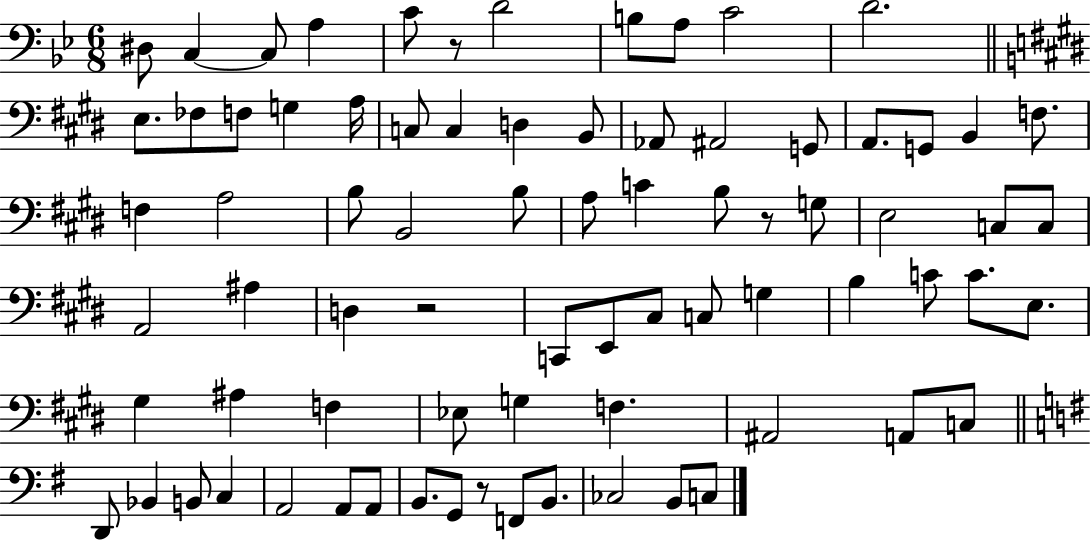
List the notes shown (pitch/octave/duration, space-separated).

D#3/e C3/q C3/e A3/q C4/e R/e D4/h B3/e A3/e C4/h D4/h. E3/e. Fb3/e F3/e G3/q A3/s C3/e C3/q D3/q B2/e Ab2/e A#2/h G2/e A2/e. G2/e B2/q F3/e. F3/q A3/h B3/e B2/h B3/e A3/e C4/q B3/e R/e G3/e E3/h C3/e C3/e A2/h A#3/q D3/q R/h C2/e E2/e C#3/e C3/e G3/q B3/q C4/e C4/e. E3/e. G#3/q A#3/q F3/q Eb3/e G3/q F3/q. A#2/h A2/e C3/e D2/e Bb2/q B2/e C3/q A2/h A2/e A2/e B2/e. G2/e R/e F2/e B2/e. Cb3/h B2/e C3/e